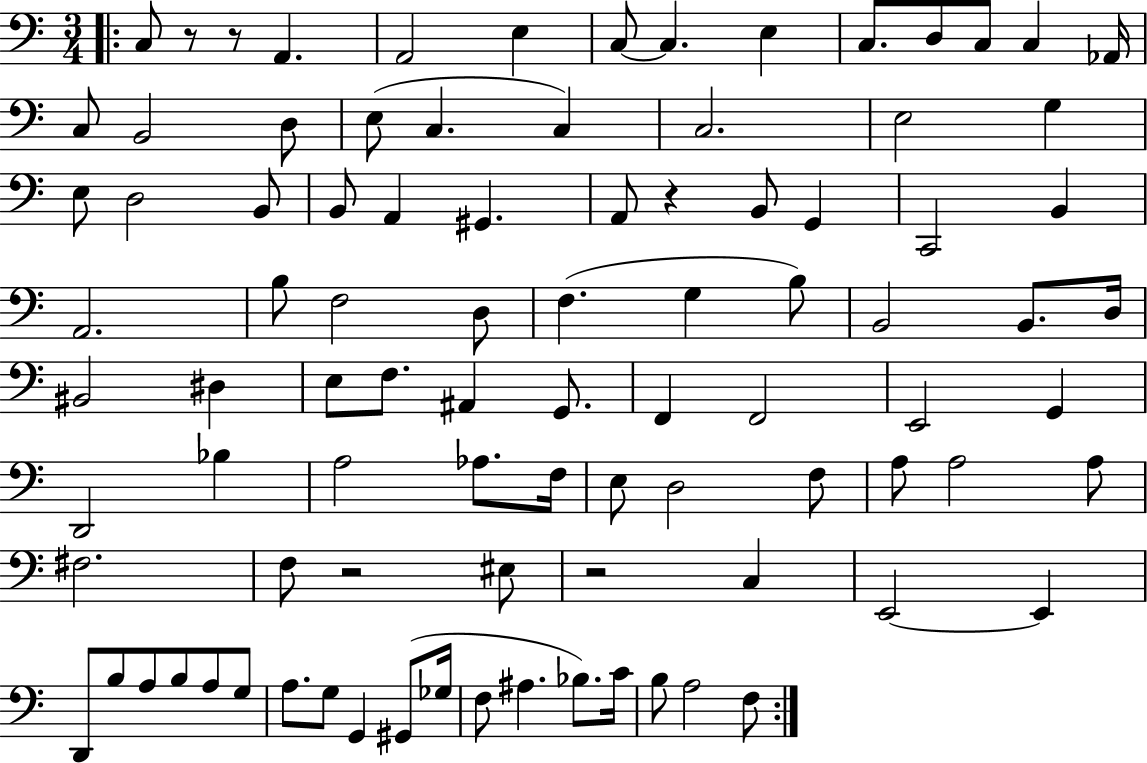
{
  \clef bass
  \numericTimeSignature
  \time 3/4
  \key c \major
  \repeat volta 2 { \bar ".|:" c8 r8 r8 a,4. | a,2 e4 | c8~ c4. e4 | c8. d8 c8 c4 aes,16 | \break c8 b,2 d8 | e8( c4. c4) | c2. | e2 g4 | \break e8 d2 b,8 | b,8 a,4 gis,4. | a,8 r4 b,8 g,4 | c,2 b,4 | \break a,2. | b8 f2 d8 | f4.( g4 b8) | b,2 b,8. d16 | \break bis,2 dis4 | e8 f8. ais,4 g,8. | f,4 f,2 | e,2 g,4 | \break d,2 bes4 | a2 aes8. f16 | e8 d2 f8 | a8 a2 a8 | \break fis2. | f8 r2 eis8 | r2 c4 | e,2~ e,4 | \break d,8 b8 a8 b8 a8 g8 | a8. g8 g,4 gis,8( ges16 | f8 ais4. bes8.) c'16 | b8 a2 f8 | \break }
}